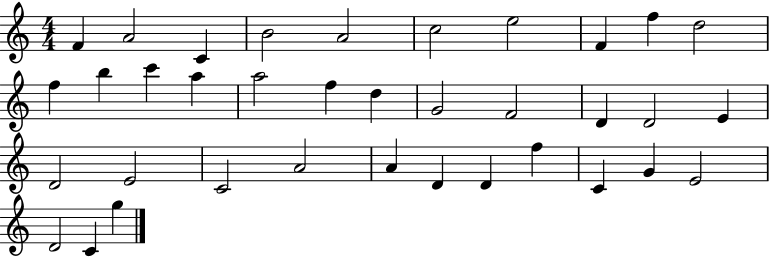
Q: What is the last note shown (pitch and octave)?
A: G5